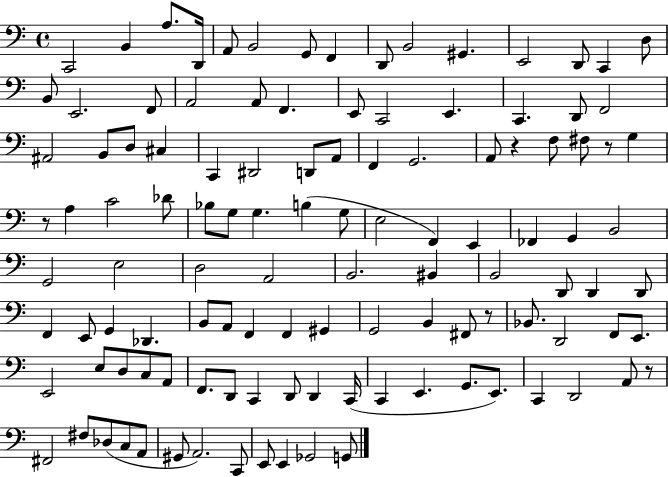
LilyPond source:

{
  \clef bass
  \time 4/4
  \defaultTimeSignature
  \key c \major
  c,2 b,4 a8. d,16 | a,8 b,2 g,8 f,4 | d,8 b,2 gis,4. | e,2 d,8 c,4 d8 | \break b,8 e,2. f,8 | a,2 a,8 f,4. | e,8 c,2 e,4. | c,4. d,8 f,2 | \break ais,2 b,8 d8 cis4 | c,4 dis,2 d,8 a,8 | f,4 g,2. | a,8 r4 f8 fis8 r8 g4 | \break r8 a4 c'2 des'8 | bes8 g8 g4. b4( g8 | e2 f,4) e,4 | fes,4 g,4 b,2 | \break g,2 e2 | d2 a,2 | b,2. bis,4 | b,2 d,8 d,4 d,8 | \break f,4 e,8 g,4 des,4. | b,8 a,8 f,4 f,4 gis,4 | g,2 b,4 fis,8 r8 | bes,8. d,2 f,8 e,8. | \break e,2 e8 d8 c8 a,8 | f,8. d,8 c,4 d,8 d,4 c,16( | c,4 e,4. g,8. e,8.) | c,4 d,2 a,8 r8 | \break fis,2 fis8 des8( c8 a,8 | gis,8 a,2.) c,8 | e,8 e,4 ges,2 g,8 | \bar "|."
}